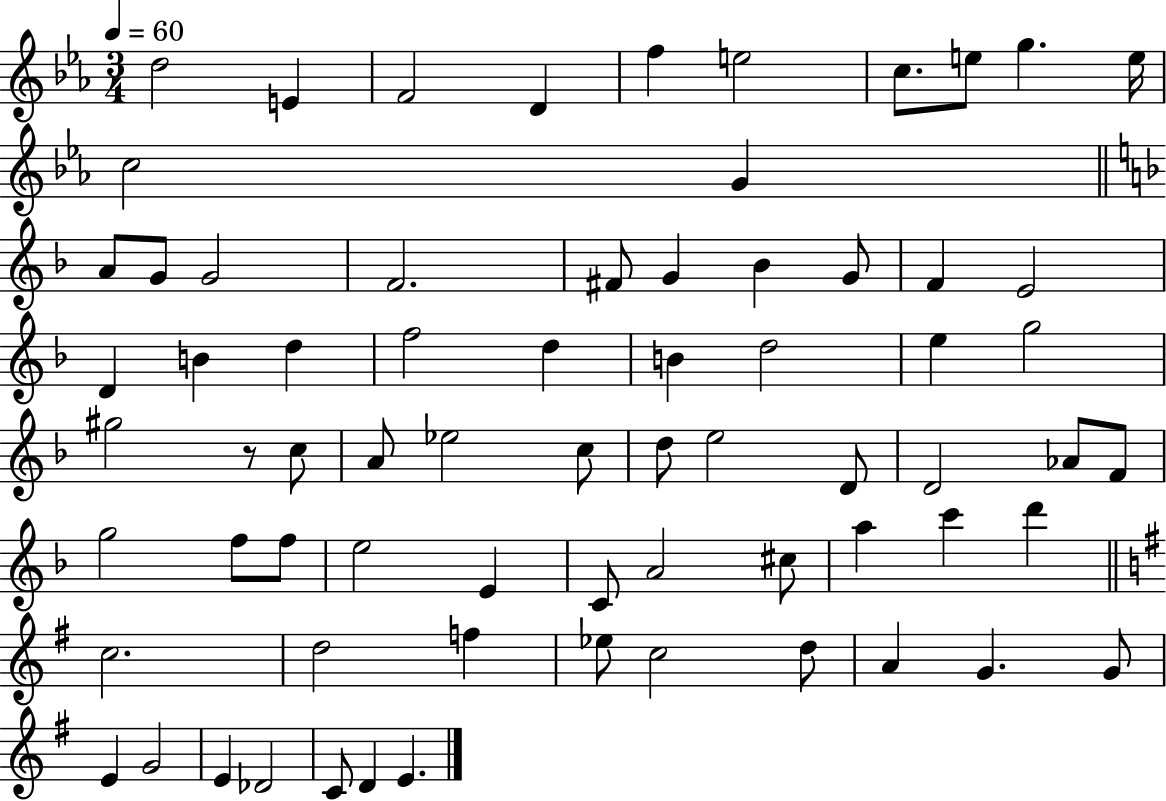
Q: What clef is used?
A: treble